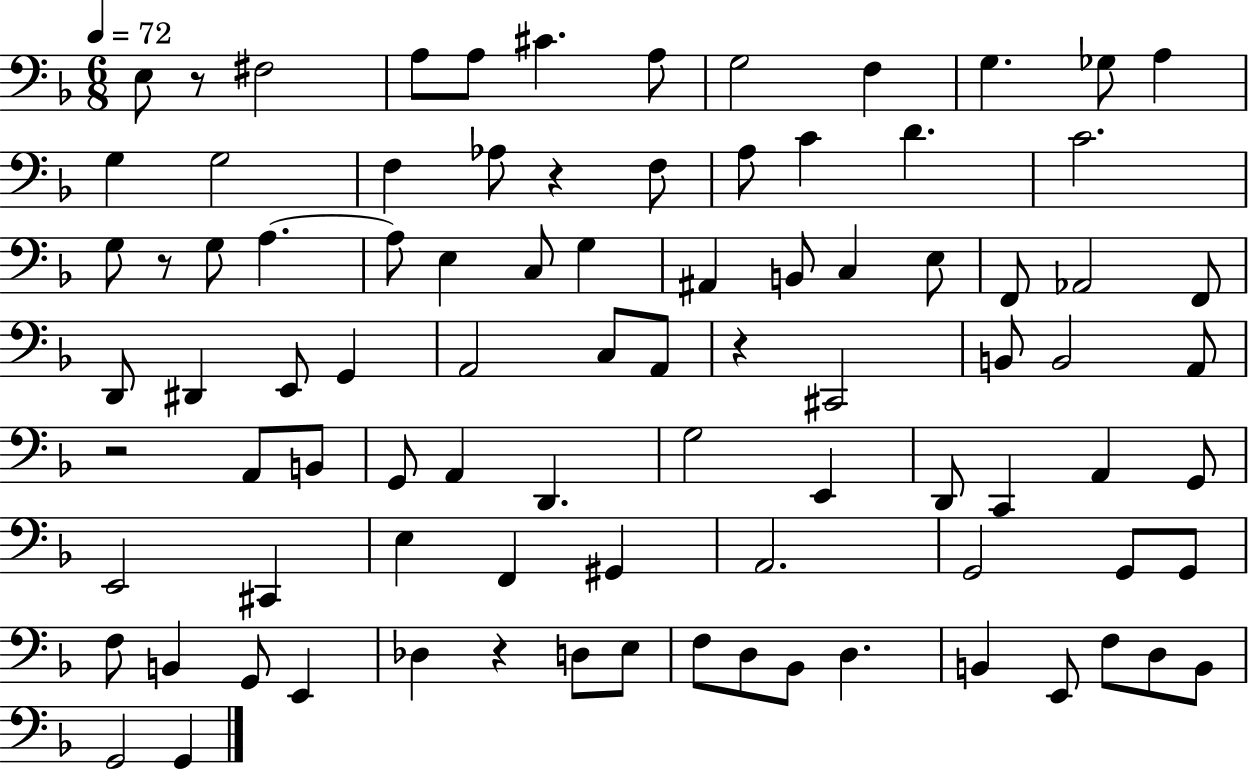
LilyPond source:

{
  \clef bass
  \numericTimeSignature
  \time 6/8
  \key f \major
  \tempo 4 = 72
  e8 r8 fis2 | a8 a8 cis'4. a8 | g2 f4 | g4. ges8 a4 | \break g4 g2 | f4 aes8 r4 f8 | a8 c'4 d'4. | c'2. | \break g8 r8 g8 a4.~ | a8 e4 c8 g4 | ais,4 b,8 c4 e8 | f,8 aes,2 f,8 | \break d,8 dis,4 e,8 g,4 | a,2 c8 a,8 | r4 cis,2 | b,8 b,2 a,8 | \break r2 a,8 b,8 | g,8 a,4 d,4. | g2 e,4 | d,8 c,4 a,4 g,8 | \break e,2 cis,4 | e4 f,4 gis,4 | a,2. | g,2 g,8 g,8 | \break f8 b,4 g,8 e,4 | des4 r4 d8 e8 | f8 d8 bes,8 d4. | b,4 e,8 f8 d8 b,8 | \break g,2 g,4 | \bar "|."
}